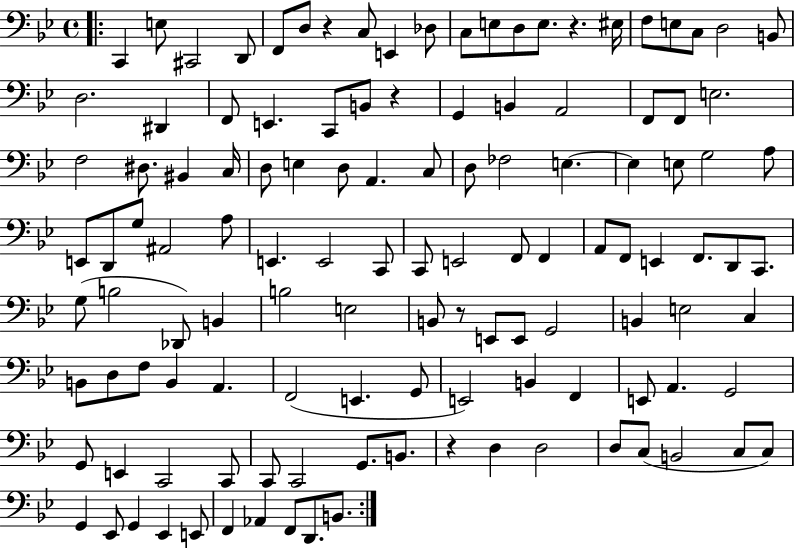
{
  \clef bass
  \time 4/4
  \defaultTimeSignature
  \key bes \major
  \repeat volta 2 { \bar ".|:" c,4 e8 cis,2 d,8 | f,8 d8 r4 c8 e,4 des8 | c8 e8 d8 e8. r4. eis16 | f8 e8 c8 d2 b,8 | \break d2. dis,4 | f,8 e,4. c,8 b,8 r4 | g,4 b,4 a,2 | f,8 f,8 e2. | \break f2 dis8. bis,4 c16 | d8 e4 d8 a,4. c8 | d8 fes2 e4.~ | e4 e8 g2 a8 | \break e,8 d,8 g8 ais,2 a8 | e,4. e,2 c,8 | c,8 e,2 f,8 f,4 | a,8 f,8 e,4 f,8. d,8 c,8. | \break g8( b2 des,8) b,4 | b2 e2 | b,8 r8 e,8 e,8 g,2 | b,4 e2 c4 | \break b,8 d8 f8 b,4 a,4. | f,2( e,4. g,8 | e,2) b,4 f,4 | e,8 a,4. g,2 | \break g,8 e,4 c,2 c,8 | c,8 c,2 g,8. b,8. | r4 d4 d2 | d8 c8( b,2 c8 c8) | \break g,4 ees,8 g,4 ees,4 e,8 | f,4 aes,4 f,8 d,8. b,8. | }
}